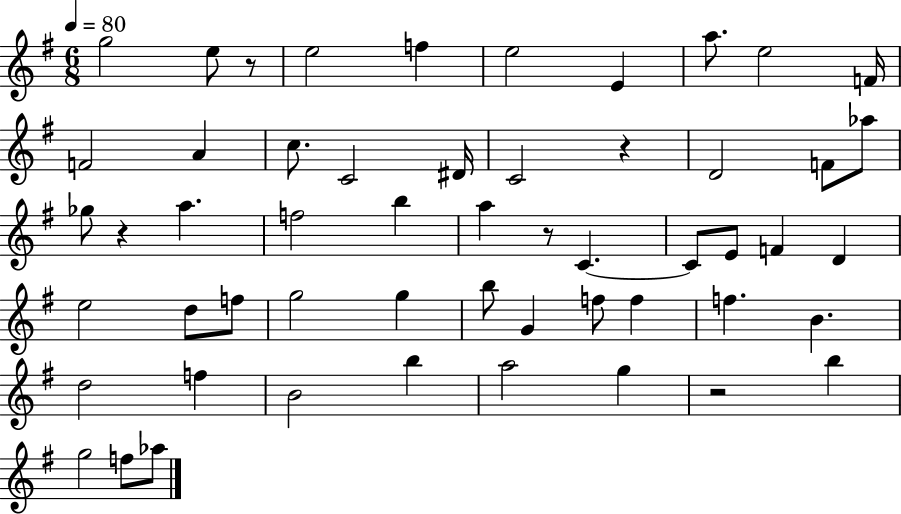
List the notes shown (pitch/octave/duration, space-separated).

G5/h E5/e R/e E5/h F5/q E5/h E4/q A5/e. E5/h F4/s F4/h A4/q C5/e. C4/h D#4/s C4/h R/q D4/h F4/e Ab5/e Gb5/e R/q A5/q. F5/h B5/q A5/q R/e C4/q. C4/e E4/e F4/q D4/q E5/h D5/e F5/e G5/h G5/q B5/e G4/q F5/e F5/q F5/q. B4/q. D5/h F5/q B4/h B5/q A5/h G5/q R/h B5/q G5/h F5/e Ab5/e